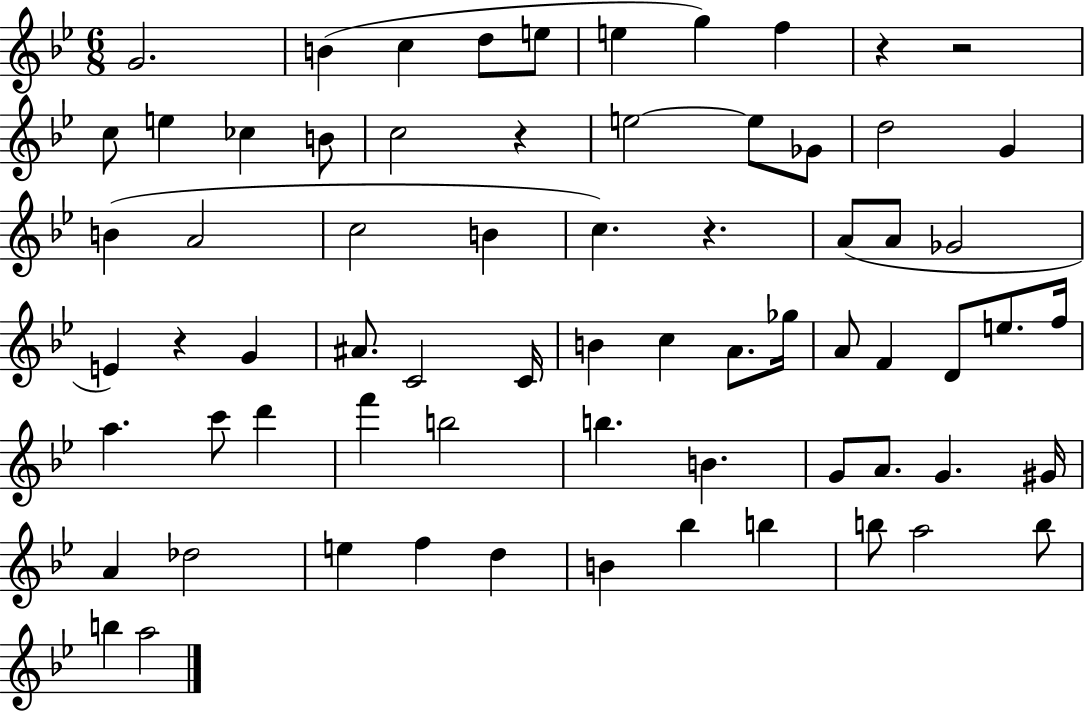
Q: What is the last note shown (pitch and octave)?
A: A5